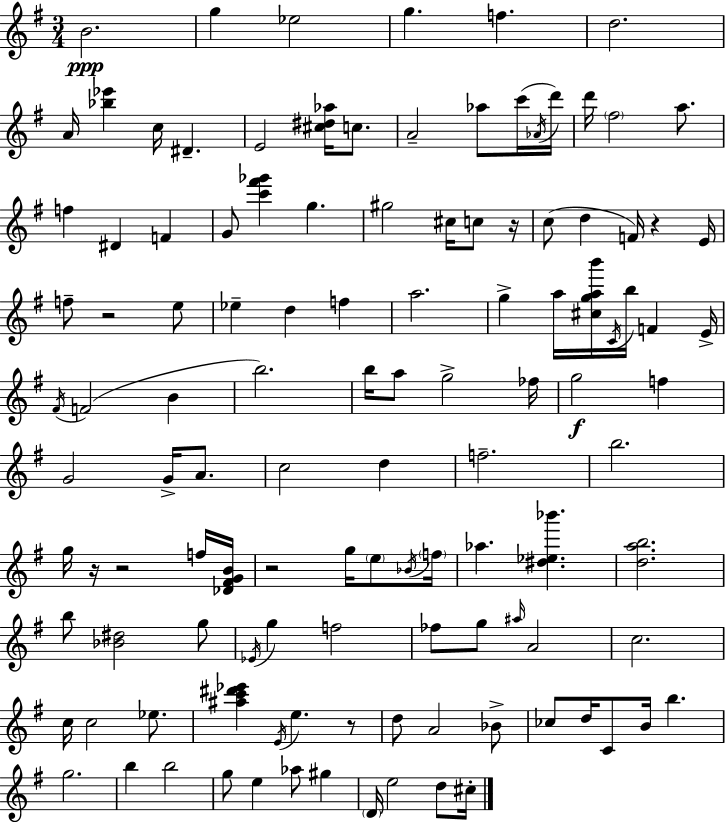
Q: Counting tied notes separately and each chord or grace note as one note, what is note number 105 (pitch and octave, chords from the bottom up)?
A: Ab5